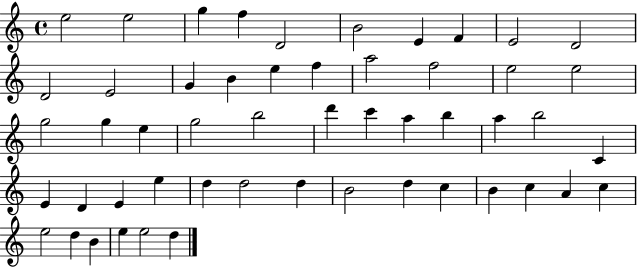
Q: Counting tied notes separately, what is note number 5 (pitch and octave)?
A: D4